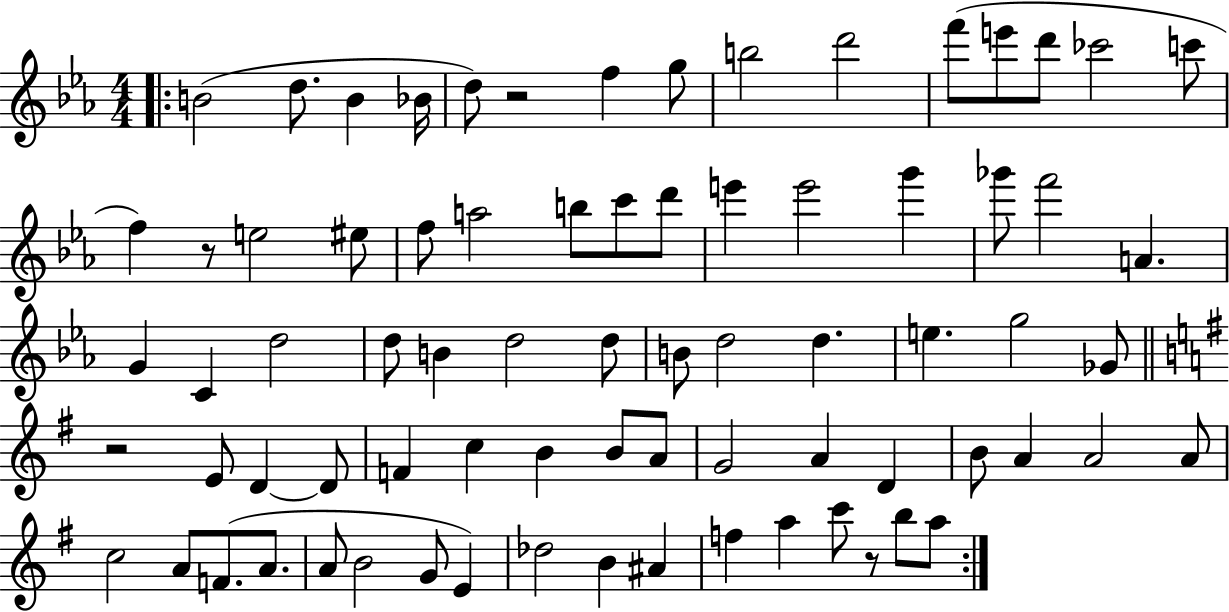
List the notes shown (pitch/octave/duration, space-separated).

B4/h D5/e. B4/q Bb4/s D5/e R/h F5/q G5/e B5/h D6/h F6/e E6/e D6/e Cb6/h C6/e F5/q R/e E5/h E#5/e F5/e A5/h B5/e C6/e D6/e E6/q E6/h G6/q Gb6/e F6/h A4/q. G4/q C4/q D5/h D5/e B4/q D5/h D5/e B4/e D5/h D5/q. E5/q. G5/h Gb4/e R/h E4/e D4/q D4/e F4/q C5/q B4/q B4/e A4/e G4/h A4/q D4/q B4/e A4/q A4/h A4/e C5/h A4/e F4/e. A4/e. A4/e B4/h G4/e E4/q Db5/h B4/q A#4/q F5/q A5/q C6/e R/e B5/e A5/e